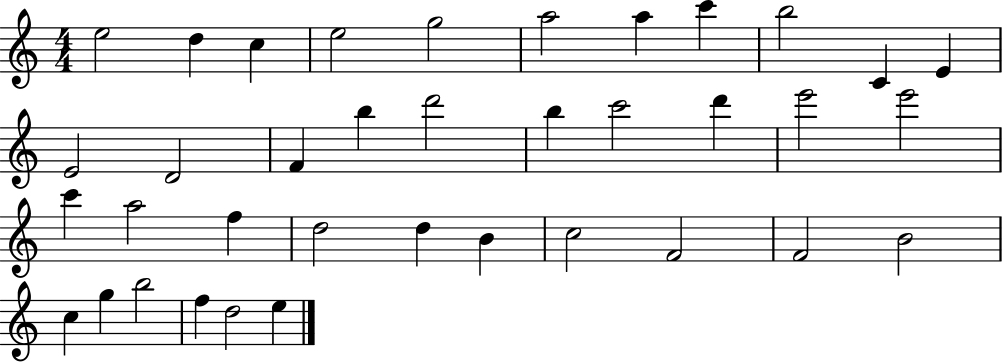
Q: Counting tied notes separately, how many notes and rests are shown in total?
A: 37